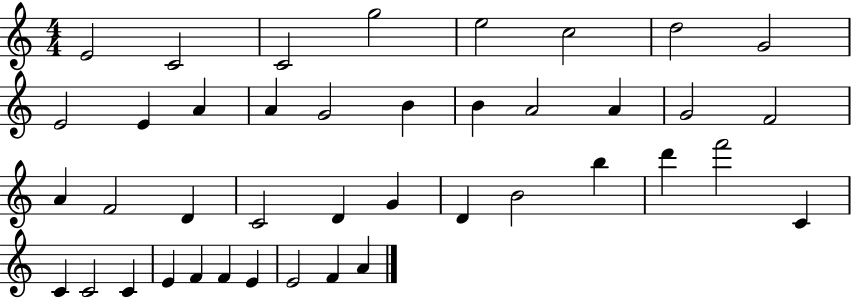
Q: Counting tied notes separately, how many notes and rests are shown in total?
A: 41